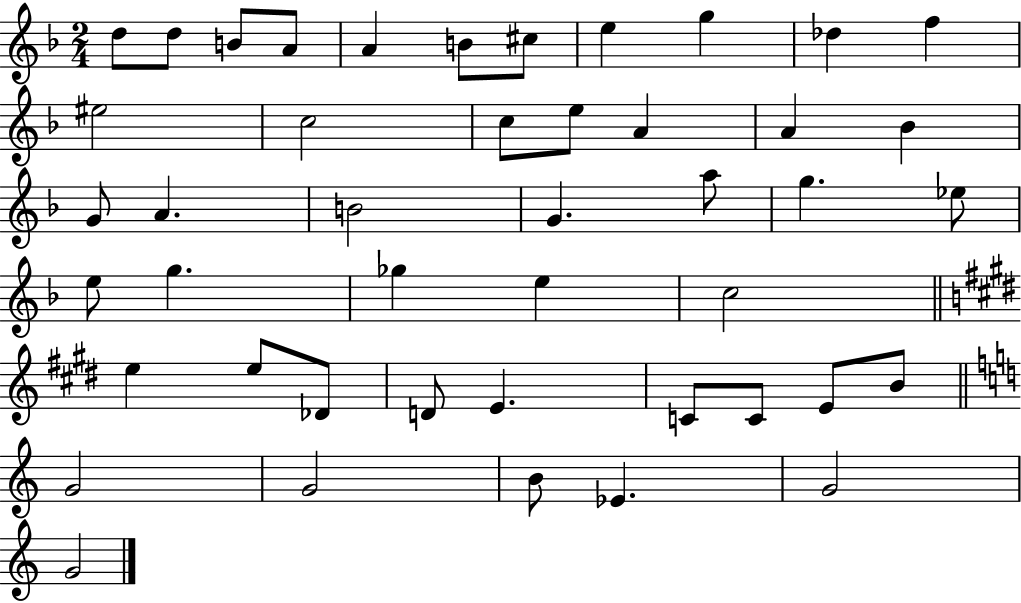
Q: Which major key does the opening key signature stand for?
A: F major